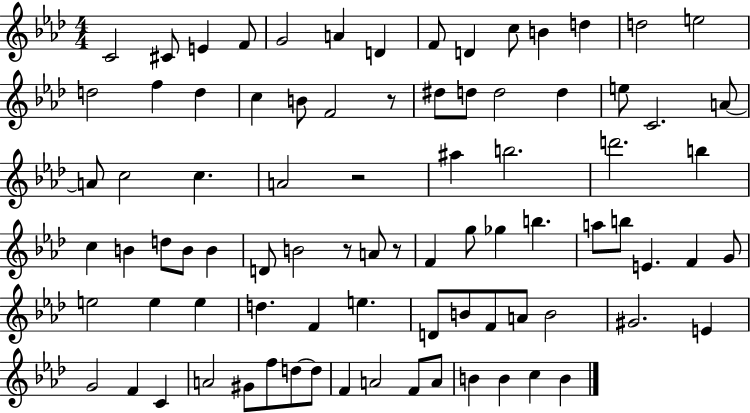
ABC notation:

X:1
T:
M:4/4
L:1/8
K:Ab
C4 ^C =E2 F | G4 =A2 =D2 | F =D2 c =B2 =d2 | =d4 =e4 |
=d4 f2 =d2 | c2 =B F4 z | ^d =d =d4 =d2 | =e C6 =A- |
=A c4 c3 | =A4 z4 | ^a2 =b6 | =d'6 =b2 |
c2 =B2 =d =B =B2 | =D =B4 z =A z | F2 g _g2 =b3 | =a =b =E3 F2 G |
=e4 =e2 =e2 | =d3 F2 =e3 | =D =B F =A =B4 | ^G6 =E2 |
G4 F2 C2 | =A4 ^G f =d- =d | F2 =A4 F =A | =B2 =B2 c2 =B2 |]